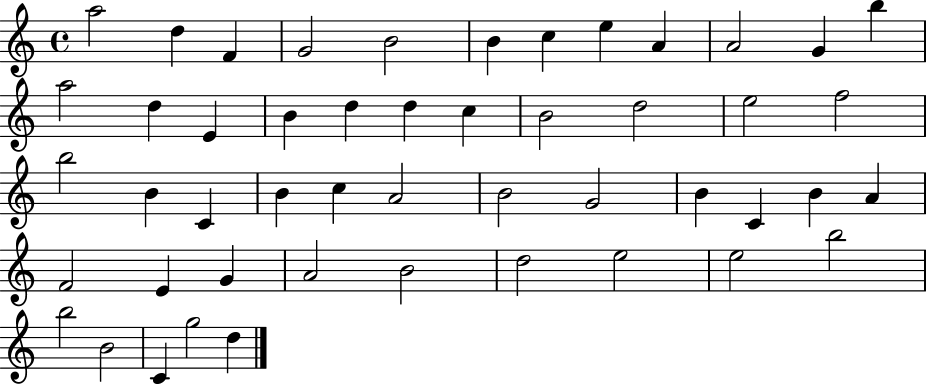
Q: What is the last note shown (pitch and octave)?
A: D5